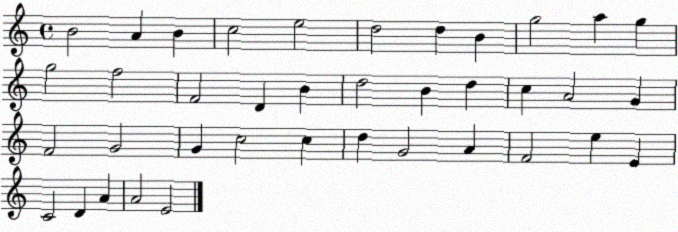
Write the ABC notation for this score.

X:1
T:
M:C
L:1/8
K:C
B4 A2 B2 | c4 e4 | d4 d2 B2 | g4 a2 g2 |
g4 f4 | F4 D2 B2 | d4 B2 d2 | c2 A4 G2 |
F4 G4 | G2 c4 c2 | d2 G4 A2 | F4 e2 E2 |
C4 D2 A2 | A4 E4 |]